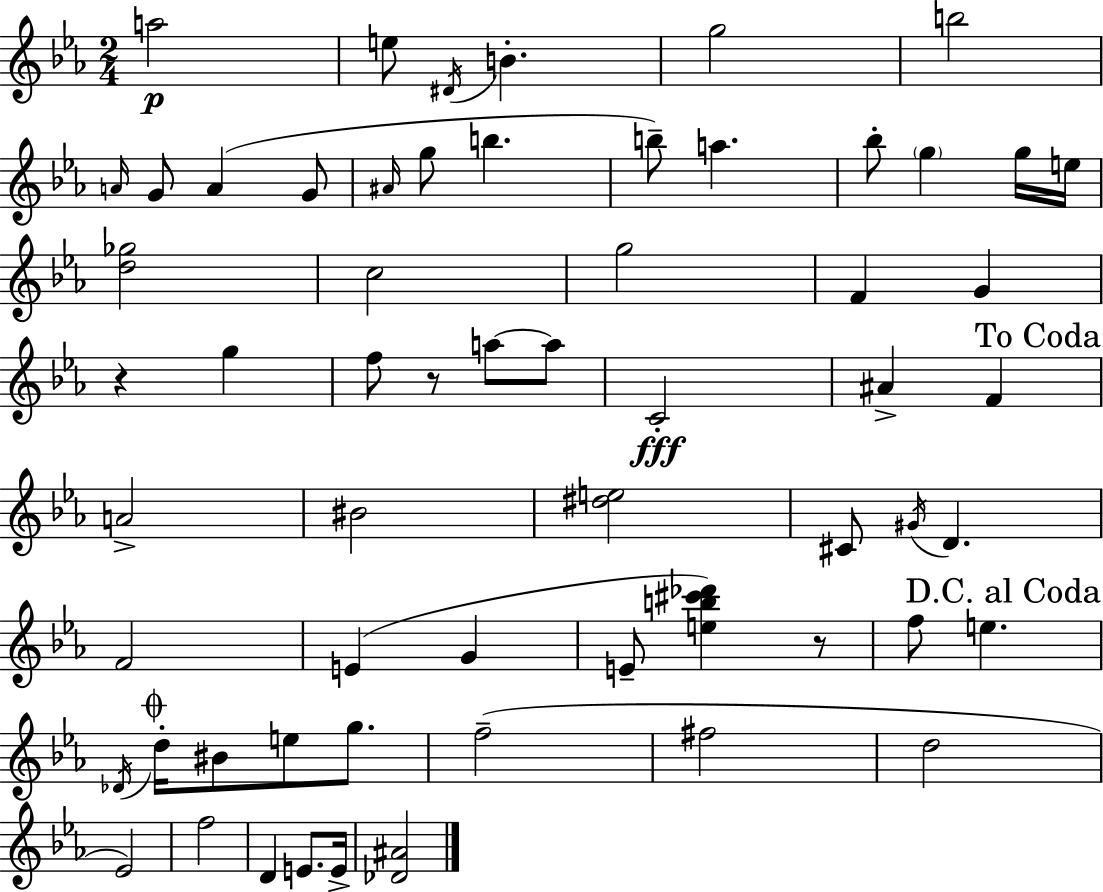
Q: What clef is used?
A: treble